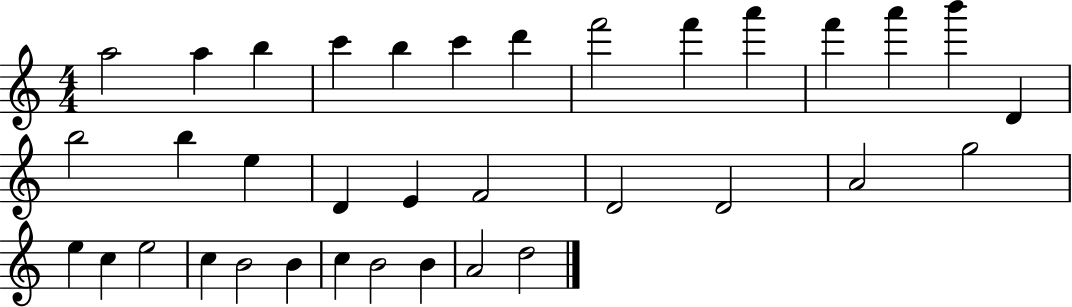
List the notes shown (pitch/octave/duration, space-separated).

A5/h A5/q B5/q C6/q B5/q C6/q D6/q F6/h F6/q A6/q F6/q A6/q B6/q D4/q B5/h B5/q E5/q D4/q E4/q F4/h D4/h D4/h A4/h G5/h E5/q C5/q E5/h C5/q B4/h B4/q C5/q B4/h B4/q A4/h D5/h